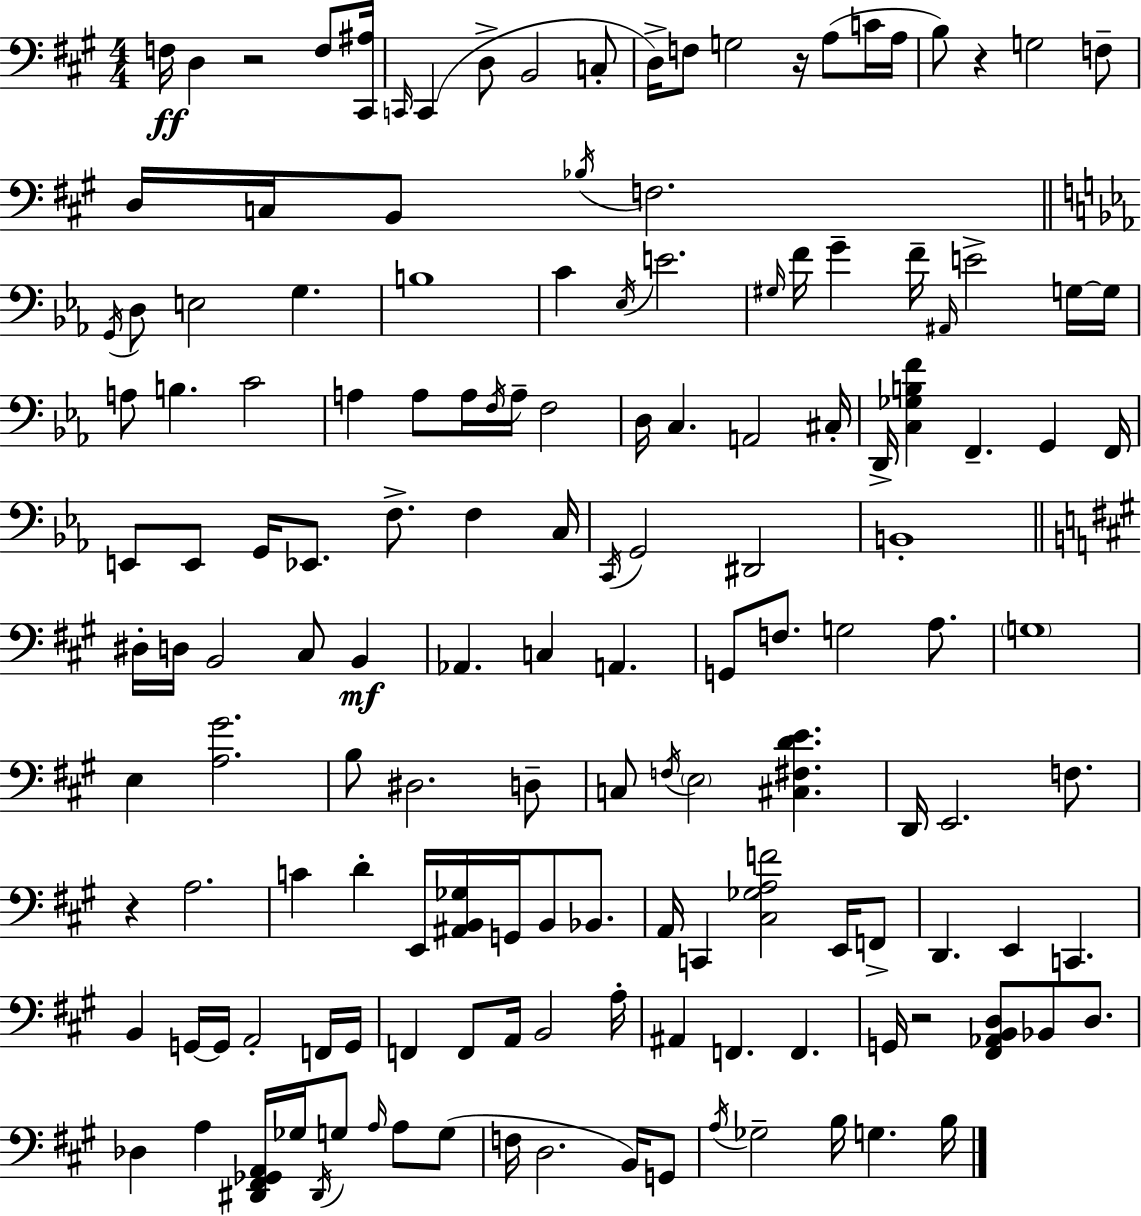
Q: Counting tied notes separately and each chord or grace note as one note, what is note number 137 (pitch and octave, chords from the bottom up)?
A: F3